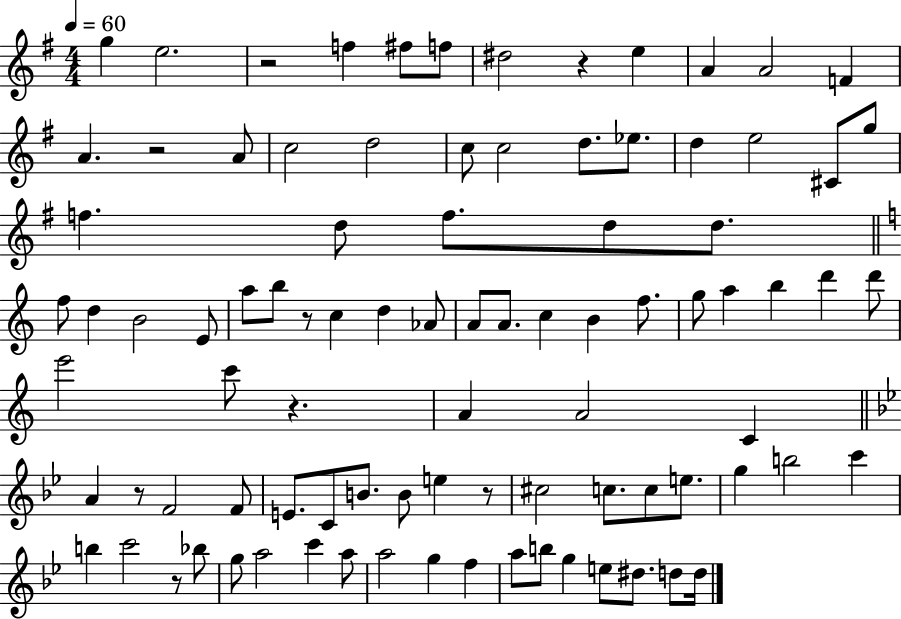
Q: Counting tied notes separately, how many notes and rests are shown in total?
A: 91